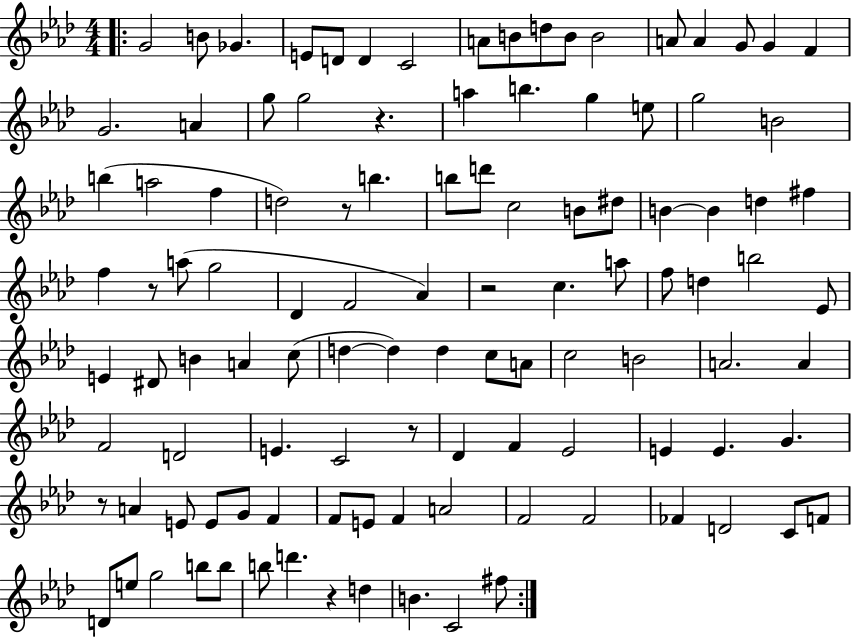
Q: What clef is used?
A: treble